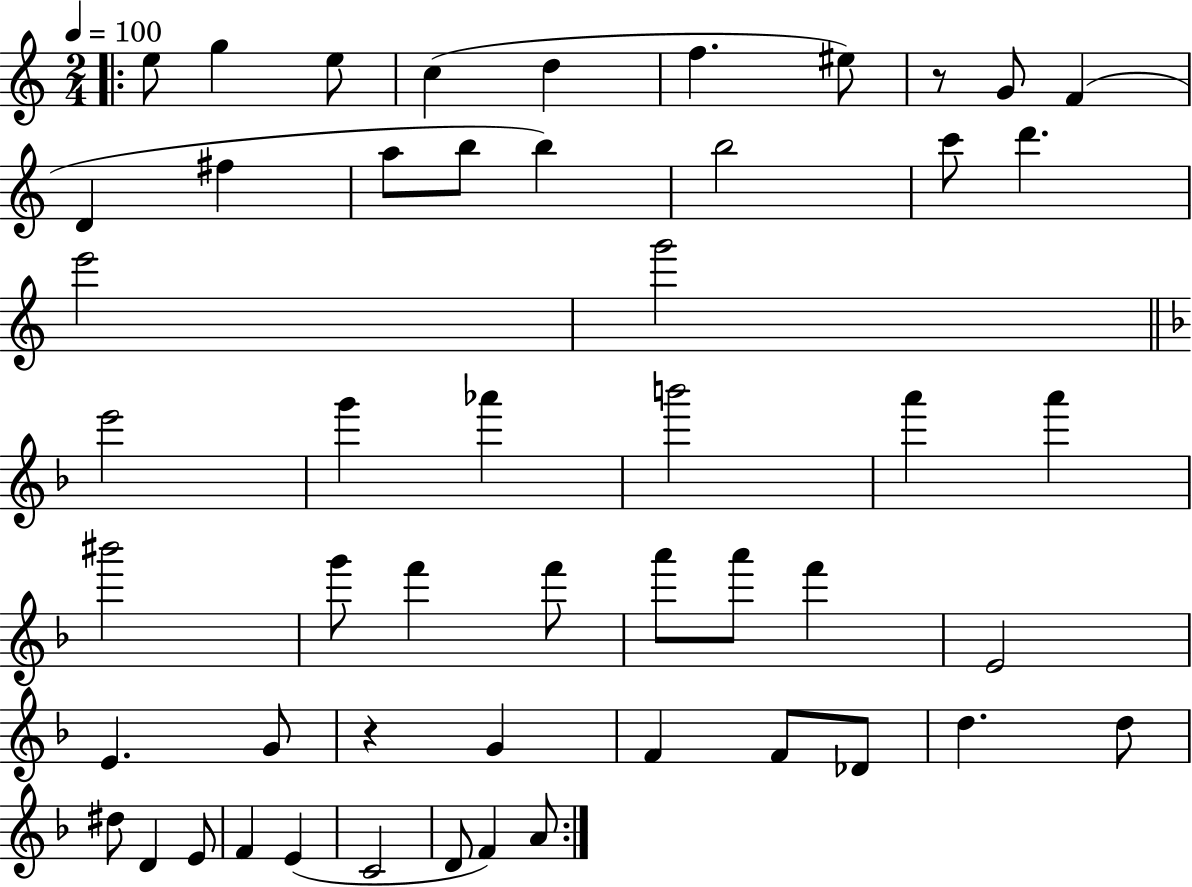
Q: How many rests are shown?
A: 2